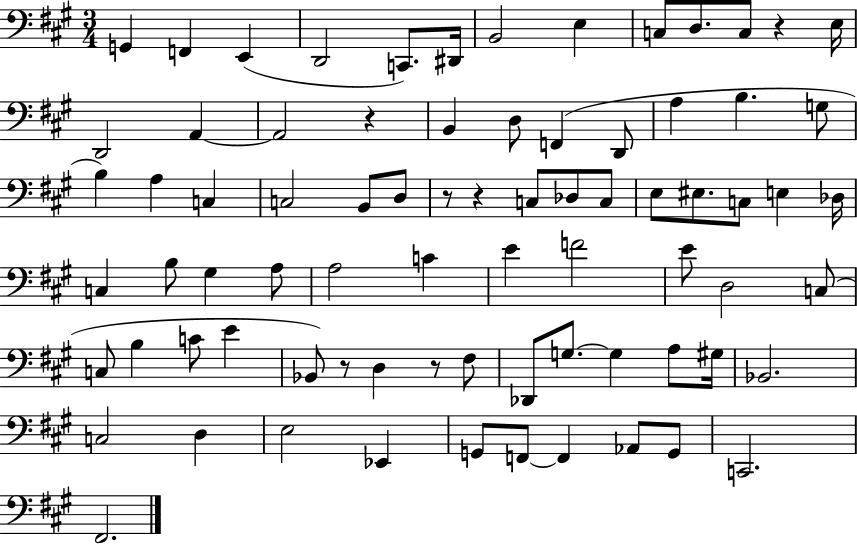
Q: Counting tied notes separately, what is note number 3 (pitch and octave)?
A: E2